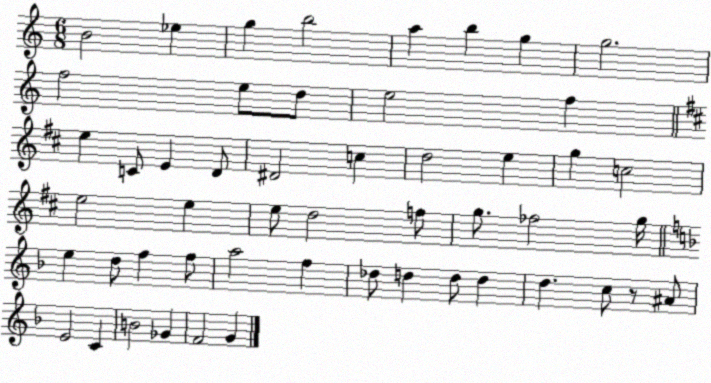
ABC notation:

X:1
T:
M:6/8
L:1/8
K:C
B4 _e2 | g2 b4 | a2 b2 g2 | g6 |
f4 e d | e4 f2 ||
K:D
e2 =C E2 D | ^D4 =c2 | d4 e2 | g2 =c4 |
e4 e2 | e d4 =f | g3/2 _f4 g/2 ||
K:Dm
e2 d f2 f | a4 f2 | _d =d2 =d =d2 | d3 c z ^A |
E4 C2 | =B4 _G2 | F4 G2 |]